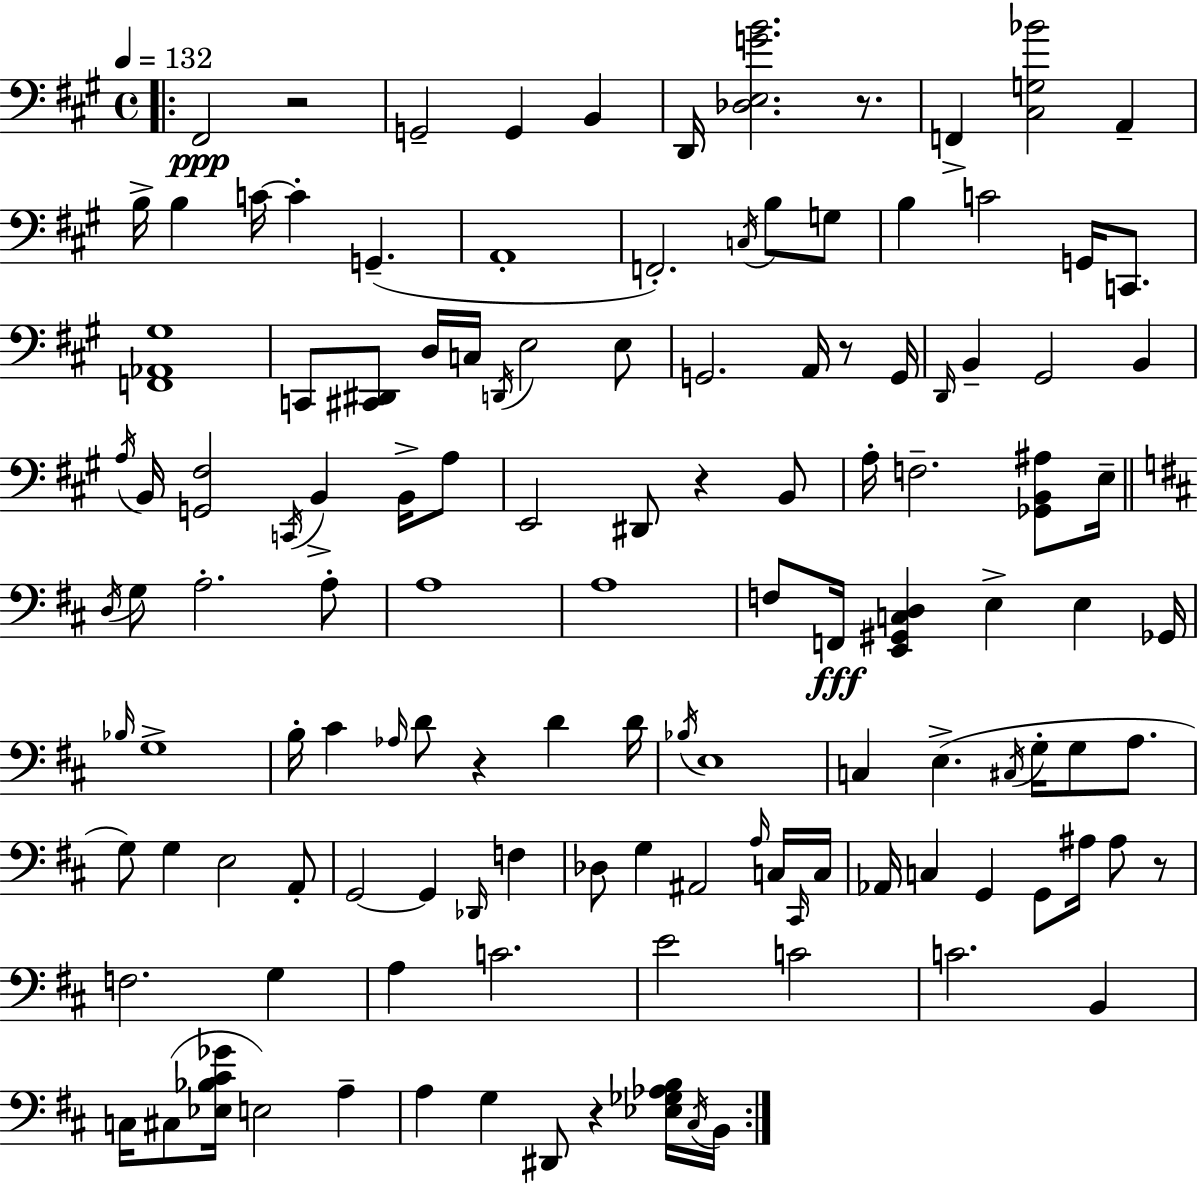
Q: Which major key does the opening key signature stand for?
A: A major